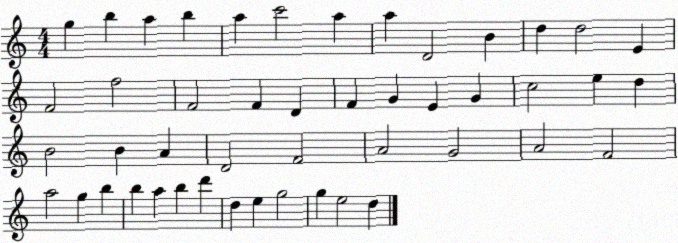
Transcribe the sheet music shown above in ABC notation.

X:1
T:
M:4/4
L:1/8
K:C
g2 b2 a2 b2 | a2 c'4 a2 | a2 D4 B2 | d2 d4 E2 |
F4 f4 | F4 F2 D2 | F2 G2 E2 G2 | c4 e2 d2 |
B4 B2 A2 | D4 F4 | A4 G4 | A4 F4 |
a4 g2 b2 | b2 a2 b2 d'2 | d2 e2 g4 | g2 e4 d2 |]